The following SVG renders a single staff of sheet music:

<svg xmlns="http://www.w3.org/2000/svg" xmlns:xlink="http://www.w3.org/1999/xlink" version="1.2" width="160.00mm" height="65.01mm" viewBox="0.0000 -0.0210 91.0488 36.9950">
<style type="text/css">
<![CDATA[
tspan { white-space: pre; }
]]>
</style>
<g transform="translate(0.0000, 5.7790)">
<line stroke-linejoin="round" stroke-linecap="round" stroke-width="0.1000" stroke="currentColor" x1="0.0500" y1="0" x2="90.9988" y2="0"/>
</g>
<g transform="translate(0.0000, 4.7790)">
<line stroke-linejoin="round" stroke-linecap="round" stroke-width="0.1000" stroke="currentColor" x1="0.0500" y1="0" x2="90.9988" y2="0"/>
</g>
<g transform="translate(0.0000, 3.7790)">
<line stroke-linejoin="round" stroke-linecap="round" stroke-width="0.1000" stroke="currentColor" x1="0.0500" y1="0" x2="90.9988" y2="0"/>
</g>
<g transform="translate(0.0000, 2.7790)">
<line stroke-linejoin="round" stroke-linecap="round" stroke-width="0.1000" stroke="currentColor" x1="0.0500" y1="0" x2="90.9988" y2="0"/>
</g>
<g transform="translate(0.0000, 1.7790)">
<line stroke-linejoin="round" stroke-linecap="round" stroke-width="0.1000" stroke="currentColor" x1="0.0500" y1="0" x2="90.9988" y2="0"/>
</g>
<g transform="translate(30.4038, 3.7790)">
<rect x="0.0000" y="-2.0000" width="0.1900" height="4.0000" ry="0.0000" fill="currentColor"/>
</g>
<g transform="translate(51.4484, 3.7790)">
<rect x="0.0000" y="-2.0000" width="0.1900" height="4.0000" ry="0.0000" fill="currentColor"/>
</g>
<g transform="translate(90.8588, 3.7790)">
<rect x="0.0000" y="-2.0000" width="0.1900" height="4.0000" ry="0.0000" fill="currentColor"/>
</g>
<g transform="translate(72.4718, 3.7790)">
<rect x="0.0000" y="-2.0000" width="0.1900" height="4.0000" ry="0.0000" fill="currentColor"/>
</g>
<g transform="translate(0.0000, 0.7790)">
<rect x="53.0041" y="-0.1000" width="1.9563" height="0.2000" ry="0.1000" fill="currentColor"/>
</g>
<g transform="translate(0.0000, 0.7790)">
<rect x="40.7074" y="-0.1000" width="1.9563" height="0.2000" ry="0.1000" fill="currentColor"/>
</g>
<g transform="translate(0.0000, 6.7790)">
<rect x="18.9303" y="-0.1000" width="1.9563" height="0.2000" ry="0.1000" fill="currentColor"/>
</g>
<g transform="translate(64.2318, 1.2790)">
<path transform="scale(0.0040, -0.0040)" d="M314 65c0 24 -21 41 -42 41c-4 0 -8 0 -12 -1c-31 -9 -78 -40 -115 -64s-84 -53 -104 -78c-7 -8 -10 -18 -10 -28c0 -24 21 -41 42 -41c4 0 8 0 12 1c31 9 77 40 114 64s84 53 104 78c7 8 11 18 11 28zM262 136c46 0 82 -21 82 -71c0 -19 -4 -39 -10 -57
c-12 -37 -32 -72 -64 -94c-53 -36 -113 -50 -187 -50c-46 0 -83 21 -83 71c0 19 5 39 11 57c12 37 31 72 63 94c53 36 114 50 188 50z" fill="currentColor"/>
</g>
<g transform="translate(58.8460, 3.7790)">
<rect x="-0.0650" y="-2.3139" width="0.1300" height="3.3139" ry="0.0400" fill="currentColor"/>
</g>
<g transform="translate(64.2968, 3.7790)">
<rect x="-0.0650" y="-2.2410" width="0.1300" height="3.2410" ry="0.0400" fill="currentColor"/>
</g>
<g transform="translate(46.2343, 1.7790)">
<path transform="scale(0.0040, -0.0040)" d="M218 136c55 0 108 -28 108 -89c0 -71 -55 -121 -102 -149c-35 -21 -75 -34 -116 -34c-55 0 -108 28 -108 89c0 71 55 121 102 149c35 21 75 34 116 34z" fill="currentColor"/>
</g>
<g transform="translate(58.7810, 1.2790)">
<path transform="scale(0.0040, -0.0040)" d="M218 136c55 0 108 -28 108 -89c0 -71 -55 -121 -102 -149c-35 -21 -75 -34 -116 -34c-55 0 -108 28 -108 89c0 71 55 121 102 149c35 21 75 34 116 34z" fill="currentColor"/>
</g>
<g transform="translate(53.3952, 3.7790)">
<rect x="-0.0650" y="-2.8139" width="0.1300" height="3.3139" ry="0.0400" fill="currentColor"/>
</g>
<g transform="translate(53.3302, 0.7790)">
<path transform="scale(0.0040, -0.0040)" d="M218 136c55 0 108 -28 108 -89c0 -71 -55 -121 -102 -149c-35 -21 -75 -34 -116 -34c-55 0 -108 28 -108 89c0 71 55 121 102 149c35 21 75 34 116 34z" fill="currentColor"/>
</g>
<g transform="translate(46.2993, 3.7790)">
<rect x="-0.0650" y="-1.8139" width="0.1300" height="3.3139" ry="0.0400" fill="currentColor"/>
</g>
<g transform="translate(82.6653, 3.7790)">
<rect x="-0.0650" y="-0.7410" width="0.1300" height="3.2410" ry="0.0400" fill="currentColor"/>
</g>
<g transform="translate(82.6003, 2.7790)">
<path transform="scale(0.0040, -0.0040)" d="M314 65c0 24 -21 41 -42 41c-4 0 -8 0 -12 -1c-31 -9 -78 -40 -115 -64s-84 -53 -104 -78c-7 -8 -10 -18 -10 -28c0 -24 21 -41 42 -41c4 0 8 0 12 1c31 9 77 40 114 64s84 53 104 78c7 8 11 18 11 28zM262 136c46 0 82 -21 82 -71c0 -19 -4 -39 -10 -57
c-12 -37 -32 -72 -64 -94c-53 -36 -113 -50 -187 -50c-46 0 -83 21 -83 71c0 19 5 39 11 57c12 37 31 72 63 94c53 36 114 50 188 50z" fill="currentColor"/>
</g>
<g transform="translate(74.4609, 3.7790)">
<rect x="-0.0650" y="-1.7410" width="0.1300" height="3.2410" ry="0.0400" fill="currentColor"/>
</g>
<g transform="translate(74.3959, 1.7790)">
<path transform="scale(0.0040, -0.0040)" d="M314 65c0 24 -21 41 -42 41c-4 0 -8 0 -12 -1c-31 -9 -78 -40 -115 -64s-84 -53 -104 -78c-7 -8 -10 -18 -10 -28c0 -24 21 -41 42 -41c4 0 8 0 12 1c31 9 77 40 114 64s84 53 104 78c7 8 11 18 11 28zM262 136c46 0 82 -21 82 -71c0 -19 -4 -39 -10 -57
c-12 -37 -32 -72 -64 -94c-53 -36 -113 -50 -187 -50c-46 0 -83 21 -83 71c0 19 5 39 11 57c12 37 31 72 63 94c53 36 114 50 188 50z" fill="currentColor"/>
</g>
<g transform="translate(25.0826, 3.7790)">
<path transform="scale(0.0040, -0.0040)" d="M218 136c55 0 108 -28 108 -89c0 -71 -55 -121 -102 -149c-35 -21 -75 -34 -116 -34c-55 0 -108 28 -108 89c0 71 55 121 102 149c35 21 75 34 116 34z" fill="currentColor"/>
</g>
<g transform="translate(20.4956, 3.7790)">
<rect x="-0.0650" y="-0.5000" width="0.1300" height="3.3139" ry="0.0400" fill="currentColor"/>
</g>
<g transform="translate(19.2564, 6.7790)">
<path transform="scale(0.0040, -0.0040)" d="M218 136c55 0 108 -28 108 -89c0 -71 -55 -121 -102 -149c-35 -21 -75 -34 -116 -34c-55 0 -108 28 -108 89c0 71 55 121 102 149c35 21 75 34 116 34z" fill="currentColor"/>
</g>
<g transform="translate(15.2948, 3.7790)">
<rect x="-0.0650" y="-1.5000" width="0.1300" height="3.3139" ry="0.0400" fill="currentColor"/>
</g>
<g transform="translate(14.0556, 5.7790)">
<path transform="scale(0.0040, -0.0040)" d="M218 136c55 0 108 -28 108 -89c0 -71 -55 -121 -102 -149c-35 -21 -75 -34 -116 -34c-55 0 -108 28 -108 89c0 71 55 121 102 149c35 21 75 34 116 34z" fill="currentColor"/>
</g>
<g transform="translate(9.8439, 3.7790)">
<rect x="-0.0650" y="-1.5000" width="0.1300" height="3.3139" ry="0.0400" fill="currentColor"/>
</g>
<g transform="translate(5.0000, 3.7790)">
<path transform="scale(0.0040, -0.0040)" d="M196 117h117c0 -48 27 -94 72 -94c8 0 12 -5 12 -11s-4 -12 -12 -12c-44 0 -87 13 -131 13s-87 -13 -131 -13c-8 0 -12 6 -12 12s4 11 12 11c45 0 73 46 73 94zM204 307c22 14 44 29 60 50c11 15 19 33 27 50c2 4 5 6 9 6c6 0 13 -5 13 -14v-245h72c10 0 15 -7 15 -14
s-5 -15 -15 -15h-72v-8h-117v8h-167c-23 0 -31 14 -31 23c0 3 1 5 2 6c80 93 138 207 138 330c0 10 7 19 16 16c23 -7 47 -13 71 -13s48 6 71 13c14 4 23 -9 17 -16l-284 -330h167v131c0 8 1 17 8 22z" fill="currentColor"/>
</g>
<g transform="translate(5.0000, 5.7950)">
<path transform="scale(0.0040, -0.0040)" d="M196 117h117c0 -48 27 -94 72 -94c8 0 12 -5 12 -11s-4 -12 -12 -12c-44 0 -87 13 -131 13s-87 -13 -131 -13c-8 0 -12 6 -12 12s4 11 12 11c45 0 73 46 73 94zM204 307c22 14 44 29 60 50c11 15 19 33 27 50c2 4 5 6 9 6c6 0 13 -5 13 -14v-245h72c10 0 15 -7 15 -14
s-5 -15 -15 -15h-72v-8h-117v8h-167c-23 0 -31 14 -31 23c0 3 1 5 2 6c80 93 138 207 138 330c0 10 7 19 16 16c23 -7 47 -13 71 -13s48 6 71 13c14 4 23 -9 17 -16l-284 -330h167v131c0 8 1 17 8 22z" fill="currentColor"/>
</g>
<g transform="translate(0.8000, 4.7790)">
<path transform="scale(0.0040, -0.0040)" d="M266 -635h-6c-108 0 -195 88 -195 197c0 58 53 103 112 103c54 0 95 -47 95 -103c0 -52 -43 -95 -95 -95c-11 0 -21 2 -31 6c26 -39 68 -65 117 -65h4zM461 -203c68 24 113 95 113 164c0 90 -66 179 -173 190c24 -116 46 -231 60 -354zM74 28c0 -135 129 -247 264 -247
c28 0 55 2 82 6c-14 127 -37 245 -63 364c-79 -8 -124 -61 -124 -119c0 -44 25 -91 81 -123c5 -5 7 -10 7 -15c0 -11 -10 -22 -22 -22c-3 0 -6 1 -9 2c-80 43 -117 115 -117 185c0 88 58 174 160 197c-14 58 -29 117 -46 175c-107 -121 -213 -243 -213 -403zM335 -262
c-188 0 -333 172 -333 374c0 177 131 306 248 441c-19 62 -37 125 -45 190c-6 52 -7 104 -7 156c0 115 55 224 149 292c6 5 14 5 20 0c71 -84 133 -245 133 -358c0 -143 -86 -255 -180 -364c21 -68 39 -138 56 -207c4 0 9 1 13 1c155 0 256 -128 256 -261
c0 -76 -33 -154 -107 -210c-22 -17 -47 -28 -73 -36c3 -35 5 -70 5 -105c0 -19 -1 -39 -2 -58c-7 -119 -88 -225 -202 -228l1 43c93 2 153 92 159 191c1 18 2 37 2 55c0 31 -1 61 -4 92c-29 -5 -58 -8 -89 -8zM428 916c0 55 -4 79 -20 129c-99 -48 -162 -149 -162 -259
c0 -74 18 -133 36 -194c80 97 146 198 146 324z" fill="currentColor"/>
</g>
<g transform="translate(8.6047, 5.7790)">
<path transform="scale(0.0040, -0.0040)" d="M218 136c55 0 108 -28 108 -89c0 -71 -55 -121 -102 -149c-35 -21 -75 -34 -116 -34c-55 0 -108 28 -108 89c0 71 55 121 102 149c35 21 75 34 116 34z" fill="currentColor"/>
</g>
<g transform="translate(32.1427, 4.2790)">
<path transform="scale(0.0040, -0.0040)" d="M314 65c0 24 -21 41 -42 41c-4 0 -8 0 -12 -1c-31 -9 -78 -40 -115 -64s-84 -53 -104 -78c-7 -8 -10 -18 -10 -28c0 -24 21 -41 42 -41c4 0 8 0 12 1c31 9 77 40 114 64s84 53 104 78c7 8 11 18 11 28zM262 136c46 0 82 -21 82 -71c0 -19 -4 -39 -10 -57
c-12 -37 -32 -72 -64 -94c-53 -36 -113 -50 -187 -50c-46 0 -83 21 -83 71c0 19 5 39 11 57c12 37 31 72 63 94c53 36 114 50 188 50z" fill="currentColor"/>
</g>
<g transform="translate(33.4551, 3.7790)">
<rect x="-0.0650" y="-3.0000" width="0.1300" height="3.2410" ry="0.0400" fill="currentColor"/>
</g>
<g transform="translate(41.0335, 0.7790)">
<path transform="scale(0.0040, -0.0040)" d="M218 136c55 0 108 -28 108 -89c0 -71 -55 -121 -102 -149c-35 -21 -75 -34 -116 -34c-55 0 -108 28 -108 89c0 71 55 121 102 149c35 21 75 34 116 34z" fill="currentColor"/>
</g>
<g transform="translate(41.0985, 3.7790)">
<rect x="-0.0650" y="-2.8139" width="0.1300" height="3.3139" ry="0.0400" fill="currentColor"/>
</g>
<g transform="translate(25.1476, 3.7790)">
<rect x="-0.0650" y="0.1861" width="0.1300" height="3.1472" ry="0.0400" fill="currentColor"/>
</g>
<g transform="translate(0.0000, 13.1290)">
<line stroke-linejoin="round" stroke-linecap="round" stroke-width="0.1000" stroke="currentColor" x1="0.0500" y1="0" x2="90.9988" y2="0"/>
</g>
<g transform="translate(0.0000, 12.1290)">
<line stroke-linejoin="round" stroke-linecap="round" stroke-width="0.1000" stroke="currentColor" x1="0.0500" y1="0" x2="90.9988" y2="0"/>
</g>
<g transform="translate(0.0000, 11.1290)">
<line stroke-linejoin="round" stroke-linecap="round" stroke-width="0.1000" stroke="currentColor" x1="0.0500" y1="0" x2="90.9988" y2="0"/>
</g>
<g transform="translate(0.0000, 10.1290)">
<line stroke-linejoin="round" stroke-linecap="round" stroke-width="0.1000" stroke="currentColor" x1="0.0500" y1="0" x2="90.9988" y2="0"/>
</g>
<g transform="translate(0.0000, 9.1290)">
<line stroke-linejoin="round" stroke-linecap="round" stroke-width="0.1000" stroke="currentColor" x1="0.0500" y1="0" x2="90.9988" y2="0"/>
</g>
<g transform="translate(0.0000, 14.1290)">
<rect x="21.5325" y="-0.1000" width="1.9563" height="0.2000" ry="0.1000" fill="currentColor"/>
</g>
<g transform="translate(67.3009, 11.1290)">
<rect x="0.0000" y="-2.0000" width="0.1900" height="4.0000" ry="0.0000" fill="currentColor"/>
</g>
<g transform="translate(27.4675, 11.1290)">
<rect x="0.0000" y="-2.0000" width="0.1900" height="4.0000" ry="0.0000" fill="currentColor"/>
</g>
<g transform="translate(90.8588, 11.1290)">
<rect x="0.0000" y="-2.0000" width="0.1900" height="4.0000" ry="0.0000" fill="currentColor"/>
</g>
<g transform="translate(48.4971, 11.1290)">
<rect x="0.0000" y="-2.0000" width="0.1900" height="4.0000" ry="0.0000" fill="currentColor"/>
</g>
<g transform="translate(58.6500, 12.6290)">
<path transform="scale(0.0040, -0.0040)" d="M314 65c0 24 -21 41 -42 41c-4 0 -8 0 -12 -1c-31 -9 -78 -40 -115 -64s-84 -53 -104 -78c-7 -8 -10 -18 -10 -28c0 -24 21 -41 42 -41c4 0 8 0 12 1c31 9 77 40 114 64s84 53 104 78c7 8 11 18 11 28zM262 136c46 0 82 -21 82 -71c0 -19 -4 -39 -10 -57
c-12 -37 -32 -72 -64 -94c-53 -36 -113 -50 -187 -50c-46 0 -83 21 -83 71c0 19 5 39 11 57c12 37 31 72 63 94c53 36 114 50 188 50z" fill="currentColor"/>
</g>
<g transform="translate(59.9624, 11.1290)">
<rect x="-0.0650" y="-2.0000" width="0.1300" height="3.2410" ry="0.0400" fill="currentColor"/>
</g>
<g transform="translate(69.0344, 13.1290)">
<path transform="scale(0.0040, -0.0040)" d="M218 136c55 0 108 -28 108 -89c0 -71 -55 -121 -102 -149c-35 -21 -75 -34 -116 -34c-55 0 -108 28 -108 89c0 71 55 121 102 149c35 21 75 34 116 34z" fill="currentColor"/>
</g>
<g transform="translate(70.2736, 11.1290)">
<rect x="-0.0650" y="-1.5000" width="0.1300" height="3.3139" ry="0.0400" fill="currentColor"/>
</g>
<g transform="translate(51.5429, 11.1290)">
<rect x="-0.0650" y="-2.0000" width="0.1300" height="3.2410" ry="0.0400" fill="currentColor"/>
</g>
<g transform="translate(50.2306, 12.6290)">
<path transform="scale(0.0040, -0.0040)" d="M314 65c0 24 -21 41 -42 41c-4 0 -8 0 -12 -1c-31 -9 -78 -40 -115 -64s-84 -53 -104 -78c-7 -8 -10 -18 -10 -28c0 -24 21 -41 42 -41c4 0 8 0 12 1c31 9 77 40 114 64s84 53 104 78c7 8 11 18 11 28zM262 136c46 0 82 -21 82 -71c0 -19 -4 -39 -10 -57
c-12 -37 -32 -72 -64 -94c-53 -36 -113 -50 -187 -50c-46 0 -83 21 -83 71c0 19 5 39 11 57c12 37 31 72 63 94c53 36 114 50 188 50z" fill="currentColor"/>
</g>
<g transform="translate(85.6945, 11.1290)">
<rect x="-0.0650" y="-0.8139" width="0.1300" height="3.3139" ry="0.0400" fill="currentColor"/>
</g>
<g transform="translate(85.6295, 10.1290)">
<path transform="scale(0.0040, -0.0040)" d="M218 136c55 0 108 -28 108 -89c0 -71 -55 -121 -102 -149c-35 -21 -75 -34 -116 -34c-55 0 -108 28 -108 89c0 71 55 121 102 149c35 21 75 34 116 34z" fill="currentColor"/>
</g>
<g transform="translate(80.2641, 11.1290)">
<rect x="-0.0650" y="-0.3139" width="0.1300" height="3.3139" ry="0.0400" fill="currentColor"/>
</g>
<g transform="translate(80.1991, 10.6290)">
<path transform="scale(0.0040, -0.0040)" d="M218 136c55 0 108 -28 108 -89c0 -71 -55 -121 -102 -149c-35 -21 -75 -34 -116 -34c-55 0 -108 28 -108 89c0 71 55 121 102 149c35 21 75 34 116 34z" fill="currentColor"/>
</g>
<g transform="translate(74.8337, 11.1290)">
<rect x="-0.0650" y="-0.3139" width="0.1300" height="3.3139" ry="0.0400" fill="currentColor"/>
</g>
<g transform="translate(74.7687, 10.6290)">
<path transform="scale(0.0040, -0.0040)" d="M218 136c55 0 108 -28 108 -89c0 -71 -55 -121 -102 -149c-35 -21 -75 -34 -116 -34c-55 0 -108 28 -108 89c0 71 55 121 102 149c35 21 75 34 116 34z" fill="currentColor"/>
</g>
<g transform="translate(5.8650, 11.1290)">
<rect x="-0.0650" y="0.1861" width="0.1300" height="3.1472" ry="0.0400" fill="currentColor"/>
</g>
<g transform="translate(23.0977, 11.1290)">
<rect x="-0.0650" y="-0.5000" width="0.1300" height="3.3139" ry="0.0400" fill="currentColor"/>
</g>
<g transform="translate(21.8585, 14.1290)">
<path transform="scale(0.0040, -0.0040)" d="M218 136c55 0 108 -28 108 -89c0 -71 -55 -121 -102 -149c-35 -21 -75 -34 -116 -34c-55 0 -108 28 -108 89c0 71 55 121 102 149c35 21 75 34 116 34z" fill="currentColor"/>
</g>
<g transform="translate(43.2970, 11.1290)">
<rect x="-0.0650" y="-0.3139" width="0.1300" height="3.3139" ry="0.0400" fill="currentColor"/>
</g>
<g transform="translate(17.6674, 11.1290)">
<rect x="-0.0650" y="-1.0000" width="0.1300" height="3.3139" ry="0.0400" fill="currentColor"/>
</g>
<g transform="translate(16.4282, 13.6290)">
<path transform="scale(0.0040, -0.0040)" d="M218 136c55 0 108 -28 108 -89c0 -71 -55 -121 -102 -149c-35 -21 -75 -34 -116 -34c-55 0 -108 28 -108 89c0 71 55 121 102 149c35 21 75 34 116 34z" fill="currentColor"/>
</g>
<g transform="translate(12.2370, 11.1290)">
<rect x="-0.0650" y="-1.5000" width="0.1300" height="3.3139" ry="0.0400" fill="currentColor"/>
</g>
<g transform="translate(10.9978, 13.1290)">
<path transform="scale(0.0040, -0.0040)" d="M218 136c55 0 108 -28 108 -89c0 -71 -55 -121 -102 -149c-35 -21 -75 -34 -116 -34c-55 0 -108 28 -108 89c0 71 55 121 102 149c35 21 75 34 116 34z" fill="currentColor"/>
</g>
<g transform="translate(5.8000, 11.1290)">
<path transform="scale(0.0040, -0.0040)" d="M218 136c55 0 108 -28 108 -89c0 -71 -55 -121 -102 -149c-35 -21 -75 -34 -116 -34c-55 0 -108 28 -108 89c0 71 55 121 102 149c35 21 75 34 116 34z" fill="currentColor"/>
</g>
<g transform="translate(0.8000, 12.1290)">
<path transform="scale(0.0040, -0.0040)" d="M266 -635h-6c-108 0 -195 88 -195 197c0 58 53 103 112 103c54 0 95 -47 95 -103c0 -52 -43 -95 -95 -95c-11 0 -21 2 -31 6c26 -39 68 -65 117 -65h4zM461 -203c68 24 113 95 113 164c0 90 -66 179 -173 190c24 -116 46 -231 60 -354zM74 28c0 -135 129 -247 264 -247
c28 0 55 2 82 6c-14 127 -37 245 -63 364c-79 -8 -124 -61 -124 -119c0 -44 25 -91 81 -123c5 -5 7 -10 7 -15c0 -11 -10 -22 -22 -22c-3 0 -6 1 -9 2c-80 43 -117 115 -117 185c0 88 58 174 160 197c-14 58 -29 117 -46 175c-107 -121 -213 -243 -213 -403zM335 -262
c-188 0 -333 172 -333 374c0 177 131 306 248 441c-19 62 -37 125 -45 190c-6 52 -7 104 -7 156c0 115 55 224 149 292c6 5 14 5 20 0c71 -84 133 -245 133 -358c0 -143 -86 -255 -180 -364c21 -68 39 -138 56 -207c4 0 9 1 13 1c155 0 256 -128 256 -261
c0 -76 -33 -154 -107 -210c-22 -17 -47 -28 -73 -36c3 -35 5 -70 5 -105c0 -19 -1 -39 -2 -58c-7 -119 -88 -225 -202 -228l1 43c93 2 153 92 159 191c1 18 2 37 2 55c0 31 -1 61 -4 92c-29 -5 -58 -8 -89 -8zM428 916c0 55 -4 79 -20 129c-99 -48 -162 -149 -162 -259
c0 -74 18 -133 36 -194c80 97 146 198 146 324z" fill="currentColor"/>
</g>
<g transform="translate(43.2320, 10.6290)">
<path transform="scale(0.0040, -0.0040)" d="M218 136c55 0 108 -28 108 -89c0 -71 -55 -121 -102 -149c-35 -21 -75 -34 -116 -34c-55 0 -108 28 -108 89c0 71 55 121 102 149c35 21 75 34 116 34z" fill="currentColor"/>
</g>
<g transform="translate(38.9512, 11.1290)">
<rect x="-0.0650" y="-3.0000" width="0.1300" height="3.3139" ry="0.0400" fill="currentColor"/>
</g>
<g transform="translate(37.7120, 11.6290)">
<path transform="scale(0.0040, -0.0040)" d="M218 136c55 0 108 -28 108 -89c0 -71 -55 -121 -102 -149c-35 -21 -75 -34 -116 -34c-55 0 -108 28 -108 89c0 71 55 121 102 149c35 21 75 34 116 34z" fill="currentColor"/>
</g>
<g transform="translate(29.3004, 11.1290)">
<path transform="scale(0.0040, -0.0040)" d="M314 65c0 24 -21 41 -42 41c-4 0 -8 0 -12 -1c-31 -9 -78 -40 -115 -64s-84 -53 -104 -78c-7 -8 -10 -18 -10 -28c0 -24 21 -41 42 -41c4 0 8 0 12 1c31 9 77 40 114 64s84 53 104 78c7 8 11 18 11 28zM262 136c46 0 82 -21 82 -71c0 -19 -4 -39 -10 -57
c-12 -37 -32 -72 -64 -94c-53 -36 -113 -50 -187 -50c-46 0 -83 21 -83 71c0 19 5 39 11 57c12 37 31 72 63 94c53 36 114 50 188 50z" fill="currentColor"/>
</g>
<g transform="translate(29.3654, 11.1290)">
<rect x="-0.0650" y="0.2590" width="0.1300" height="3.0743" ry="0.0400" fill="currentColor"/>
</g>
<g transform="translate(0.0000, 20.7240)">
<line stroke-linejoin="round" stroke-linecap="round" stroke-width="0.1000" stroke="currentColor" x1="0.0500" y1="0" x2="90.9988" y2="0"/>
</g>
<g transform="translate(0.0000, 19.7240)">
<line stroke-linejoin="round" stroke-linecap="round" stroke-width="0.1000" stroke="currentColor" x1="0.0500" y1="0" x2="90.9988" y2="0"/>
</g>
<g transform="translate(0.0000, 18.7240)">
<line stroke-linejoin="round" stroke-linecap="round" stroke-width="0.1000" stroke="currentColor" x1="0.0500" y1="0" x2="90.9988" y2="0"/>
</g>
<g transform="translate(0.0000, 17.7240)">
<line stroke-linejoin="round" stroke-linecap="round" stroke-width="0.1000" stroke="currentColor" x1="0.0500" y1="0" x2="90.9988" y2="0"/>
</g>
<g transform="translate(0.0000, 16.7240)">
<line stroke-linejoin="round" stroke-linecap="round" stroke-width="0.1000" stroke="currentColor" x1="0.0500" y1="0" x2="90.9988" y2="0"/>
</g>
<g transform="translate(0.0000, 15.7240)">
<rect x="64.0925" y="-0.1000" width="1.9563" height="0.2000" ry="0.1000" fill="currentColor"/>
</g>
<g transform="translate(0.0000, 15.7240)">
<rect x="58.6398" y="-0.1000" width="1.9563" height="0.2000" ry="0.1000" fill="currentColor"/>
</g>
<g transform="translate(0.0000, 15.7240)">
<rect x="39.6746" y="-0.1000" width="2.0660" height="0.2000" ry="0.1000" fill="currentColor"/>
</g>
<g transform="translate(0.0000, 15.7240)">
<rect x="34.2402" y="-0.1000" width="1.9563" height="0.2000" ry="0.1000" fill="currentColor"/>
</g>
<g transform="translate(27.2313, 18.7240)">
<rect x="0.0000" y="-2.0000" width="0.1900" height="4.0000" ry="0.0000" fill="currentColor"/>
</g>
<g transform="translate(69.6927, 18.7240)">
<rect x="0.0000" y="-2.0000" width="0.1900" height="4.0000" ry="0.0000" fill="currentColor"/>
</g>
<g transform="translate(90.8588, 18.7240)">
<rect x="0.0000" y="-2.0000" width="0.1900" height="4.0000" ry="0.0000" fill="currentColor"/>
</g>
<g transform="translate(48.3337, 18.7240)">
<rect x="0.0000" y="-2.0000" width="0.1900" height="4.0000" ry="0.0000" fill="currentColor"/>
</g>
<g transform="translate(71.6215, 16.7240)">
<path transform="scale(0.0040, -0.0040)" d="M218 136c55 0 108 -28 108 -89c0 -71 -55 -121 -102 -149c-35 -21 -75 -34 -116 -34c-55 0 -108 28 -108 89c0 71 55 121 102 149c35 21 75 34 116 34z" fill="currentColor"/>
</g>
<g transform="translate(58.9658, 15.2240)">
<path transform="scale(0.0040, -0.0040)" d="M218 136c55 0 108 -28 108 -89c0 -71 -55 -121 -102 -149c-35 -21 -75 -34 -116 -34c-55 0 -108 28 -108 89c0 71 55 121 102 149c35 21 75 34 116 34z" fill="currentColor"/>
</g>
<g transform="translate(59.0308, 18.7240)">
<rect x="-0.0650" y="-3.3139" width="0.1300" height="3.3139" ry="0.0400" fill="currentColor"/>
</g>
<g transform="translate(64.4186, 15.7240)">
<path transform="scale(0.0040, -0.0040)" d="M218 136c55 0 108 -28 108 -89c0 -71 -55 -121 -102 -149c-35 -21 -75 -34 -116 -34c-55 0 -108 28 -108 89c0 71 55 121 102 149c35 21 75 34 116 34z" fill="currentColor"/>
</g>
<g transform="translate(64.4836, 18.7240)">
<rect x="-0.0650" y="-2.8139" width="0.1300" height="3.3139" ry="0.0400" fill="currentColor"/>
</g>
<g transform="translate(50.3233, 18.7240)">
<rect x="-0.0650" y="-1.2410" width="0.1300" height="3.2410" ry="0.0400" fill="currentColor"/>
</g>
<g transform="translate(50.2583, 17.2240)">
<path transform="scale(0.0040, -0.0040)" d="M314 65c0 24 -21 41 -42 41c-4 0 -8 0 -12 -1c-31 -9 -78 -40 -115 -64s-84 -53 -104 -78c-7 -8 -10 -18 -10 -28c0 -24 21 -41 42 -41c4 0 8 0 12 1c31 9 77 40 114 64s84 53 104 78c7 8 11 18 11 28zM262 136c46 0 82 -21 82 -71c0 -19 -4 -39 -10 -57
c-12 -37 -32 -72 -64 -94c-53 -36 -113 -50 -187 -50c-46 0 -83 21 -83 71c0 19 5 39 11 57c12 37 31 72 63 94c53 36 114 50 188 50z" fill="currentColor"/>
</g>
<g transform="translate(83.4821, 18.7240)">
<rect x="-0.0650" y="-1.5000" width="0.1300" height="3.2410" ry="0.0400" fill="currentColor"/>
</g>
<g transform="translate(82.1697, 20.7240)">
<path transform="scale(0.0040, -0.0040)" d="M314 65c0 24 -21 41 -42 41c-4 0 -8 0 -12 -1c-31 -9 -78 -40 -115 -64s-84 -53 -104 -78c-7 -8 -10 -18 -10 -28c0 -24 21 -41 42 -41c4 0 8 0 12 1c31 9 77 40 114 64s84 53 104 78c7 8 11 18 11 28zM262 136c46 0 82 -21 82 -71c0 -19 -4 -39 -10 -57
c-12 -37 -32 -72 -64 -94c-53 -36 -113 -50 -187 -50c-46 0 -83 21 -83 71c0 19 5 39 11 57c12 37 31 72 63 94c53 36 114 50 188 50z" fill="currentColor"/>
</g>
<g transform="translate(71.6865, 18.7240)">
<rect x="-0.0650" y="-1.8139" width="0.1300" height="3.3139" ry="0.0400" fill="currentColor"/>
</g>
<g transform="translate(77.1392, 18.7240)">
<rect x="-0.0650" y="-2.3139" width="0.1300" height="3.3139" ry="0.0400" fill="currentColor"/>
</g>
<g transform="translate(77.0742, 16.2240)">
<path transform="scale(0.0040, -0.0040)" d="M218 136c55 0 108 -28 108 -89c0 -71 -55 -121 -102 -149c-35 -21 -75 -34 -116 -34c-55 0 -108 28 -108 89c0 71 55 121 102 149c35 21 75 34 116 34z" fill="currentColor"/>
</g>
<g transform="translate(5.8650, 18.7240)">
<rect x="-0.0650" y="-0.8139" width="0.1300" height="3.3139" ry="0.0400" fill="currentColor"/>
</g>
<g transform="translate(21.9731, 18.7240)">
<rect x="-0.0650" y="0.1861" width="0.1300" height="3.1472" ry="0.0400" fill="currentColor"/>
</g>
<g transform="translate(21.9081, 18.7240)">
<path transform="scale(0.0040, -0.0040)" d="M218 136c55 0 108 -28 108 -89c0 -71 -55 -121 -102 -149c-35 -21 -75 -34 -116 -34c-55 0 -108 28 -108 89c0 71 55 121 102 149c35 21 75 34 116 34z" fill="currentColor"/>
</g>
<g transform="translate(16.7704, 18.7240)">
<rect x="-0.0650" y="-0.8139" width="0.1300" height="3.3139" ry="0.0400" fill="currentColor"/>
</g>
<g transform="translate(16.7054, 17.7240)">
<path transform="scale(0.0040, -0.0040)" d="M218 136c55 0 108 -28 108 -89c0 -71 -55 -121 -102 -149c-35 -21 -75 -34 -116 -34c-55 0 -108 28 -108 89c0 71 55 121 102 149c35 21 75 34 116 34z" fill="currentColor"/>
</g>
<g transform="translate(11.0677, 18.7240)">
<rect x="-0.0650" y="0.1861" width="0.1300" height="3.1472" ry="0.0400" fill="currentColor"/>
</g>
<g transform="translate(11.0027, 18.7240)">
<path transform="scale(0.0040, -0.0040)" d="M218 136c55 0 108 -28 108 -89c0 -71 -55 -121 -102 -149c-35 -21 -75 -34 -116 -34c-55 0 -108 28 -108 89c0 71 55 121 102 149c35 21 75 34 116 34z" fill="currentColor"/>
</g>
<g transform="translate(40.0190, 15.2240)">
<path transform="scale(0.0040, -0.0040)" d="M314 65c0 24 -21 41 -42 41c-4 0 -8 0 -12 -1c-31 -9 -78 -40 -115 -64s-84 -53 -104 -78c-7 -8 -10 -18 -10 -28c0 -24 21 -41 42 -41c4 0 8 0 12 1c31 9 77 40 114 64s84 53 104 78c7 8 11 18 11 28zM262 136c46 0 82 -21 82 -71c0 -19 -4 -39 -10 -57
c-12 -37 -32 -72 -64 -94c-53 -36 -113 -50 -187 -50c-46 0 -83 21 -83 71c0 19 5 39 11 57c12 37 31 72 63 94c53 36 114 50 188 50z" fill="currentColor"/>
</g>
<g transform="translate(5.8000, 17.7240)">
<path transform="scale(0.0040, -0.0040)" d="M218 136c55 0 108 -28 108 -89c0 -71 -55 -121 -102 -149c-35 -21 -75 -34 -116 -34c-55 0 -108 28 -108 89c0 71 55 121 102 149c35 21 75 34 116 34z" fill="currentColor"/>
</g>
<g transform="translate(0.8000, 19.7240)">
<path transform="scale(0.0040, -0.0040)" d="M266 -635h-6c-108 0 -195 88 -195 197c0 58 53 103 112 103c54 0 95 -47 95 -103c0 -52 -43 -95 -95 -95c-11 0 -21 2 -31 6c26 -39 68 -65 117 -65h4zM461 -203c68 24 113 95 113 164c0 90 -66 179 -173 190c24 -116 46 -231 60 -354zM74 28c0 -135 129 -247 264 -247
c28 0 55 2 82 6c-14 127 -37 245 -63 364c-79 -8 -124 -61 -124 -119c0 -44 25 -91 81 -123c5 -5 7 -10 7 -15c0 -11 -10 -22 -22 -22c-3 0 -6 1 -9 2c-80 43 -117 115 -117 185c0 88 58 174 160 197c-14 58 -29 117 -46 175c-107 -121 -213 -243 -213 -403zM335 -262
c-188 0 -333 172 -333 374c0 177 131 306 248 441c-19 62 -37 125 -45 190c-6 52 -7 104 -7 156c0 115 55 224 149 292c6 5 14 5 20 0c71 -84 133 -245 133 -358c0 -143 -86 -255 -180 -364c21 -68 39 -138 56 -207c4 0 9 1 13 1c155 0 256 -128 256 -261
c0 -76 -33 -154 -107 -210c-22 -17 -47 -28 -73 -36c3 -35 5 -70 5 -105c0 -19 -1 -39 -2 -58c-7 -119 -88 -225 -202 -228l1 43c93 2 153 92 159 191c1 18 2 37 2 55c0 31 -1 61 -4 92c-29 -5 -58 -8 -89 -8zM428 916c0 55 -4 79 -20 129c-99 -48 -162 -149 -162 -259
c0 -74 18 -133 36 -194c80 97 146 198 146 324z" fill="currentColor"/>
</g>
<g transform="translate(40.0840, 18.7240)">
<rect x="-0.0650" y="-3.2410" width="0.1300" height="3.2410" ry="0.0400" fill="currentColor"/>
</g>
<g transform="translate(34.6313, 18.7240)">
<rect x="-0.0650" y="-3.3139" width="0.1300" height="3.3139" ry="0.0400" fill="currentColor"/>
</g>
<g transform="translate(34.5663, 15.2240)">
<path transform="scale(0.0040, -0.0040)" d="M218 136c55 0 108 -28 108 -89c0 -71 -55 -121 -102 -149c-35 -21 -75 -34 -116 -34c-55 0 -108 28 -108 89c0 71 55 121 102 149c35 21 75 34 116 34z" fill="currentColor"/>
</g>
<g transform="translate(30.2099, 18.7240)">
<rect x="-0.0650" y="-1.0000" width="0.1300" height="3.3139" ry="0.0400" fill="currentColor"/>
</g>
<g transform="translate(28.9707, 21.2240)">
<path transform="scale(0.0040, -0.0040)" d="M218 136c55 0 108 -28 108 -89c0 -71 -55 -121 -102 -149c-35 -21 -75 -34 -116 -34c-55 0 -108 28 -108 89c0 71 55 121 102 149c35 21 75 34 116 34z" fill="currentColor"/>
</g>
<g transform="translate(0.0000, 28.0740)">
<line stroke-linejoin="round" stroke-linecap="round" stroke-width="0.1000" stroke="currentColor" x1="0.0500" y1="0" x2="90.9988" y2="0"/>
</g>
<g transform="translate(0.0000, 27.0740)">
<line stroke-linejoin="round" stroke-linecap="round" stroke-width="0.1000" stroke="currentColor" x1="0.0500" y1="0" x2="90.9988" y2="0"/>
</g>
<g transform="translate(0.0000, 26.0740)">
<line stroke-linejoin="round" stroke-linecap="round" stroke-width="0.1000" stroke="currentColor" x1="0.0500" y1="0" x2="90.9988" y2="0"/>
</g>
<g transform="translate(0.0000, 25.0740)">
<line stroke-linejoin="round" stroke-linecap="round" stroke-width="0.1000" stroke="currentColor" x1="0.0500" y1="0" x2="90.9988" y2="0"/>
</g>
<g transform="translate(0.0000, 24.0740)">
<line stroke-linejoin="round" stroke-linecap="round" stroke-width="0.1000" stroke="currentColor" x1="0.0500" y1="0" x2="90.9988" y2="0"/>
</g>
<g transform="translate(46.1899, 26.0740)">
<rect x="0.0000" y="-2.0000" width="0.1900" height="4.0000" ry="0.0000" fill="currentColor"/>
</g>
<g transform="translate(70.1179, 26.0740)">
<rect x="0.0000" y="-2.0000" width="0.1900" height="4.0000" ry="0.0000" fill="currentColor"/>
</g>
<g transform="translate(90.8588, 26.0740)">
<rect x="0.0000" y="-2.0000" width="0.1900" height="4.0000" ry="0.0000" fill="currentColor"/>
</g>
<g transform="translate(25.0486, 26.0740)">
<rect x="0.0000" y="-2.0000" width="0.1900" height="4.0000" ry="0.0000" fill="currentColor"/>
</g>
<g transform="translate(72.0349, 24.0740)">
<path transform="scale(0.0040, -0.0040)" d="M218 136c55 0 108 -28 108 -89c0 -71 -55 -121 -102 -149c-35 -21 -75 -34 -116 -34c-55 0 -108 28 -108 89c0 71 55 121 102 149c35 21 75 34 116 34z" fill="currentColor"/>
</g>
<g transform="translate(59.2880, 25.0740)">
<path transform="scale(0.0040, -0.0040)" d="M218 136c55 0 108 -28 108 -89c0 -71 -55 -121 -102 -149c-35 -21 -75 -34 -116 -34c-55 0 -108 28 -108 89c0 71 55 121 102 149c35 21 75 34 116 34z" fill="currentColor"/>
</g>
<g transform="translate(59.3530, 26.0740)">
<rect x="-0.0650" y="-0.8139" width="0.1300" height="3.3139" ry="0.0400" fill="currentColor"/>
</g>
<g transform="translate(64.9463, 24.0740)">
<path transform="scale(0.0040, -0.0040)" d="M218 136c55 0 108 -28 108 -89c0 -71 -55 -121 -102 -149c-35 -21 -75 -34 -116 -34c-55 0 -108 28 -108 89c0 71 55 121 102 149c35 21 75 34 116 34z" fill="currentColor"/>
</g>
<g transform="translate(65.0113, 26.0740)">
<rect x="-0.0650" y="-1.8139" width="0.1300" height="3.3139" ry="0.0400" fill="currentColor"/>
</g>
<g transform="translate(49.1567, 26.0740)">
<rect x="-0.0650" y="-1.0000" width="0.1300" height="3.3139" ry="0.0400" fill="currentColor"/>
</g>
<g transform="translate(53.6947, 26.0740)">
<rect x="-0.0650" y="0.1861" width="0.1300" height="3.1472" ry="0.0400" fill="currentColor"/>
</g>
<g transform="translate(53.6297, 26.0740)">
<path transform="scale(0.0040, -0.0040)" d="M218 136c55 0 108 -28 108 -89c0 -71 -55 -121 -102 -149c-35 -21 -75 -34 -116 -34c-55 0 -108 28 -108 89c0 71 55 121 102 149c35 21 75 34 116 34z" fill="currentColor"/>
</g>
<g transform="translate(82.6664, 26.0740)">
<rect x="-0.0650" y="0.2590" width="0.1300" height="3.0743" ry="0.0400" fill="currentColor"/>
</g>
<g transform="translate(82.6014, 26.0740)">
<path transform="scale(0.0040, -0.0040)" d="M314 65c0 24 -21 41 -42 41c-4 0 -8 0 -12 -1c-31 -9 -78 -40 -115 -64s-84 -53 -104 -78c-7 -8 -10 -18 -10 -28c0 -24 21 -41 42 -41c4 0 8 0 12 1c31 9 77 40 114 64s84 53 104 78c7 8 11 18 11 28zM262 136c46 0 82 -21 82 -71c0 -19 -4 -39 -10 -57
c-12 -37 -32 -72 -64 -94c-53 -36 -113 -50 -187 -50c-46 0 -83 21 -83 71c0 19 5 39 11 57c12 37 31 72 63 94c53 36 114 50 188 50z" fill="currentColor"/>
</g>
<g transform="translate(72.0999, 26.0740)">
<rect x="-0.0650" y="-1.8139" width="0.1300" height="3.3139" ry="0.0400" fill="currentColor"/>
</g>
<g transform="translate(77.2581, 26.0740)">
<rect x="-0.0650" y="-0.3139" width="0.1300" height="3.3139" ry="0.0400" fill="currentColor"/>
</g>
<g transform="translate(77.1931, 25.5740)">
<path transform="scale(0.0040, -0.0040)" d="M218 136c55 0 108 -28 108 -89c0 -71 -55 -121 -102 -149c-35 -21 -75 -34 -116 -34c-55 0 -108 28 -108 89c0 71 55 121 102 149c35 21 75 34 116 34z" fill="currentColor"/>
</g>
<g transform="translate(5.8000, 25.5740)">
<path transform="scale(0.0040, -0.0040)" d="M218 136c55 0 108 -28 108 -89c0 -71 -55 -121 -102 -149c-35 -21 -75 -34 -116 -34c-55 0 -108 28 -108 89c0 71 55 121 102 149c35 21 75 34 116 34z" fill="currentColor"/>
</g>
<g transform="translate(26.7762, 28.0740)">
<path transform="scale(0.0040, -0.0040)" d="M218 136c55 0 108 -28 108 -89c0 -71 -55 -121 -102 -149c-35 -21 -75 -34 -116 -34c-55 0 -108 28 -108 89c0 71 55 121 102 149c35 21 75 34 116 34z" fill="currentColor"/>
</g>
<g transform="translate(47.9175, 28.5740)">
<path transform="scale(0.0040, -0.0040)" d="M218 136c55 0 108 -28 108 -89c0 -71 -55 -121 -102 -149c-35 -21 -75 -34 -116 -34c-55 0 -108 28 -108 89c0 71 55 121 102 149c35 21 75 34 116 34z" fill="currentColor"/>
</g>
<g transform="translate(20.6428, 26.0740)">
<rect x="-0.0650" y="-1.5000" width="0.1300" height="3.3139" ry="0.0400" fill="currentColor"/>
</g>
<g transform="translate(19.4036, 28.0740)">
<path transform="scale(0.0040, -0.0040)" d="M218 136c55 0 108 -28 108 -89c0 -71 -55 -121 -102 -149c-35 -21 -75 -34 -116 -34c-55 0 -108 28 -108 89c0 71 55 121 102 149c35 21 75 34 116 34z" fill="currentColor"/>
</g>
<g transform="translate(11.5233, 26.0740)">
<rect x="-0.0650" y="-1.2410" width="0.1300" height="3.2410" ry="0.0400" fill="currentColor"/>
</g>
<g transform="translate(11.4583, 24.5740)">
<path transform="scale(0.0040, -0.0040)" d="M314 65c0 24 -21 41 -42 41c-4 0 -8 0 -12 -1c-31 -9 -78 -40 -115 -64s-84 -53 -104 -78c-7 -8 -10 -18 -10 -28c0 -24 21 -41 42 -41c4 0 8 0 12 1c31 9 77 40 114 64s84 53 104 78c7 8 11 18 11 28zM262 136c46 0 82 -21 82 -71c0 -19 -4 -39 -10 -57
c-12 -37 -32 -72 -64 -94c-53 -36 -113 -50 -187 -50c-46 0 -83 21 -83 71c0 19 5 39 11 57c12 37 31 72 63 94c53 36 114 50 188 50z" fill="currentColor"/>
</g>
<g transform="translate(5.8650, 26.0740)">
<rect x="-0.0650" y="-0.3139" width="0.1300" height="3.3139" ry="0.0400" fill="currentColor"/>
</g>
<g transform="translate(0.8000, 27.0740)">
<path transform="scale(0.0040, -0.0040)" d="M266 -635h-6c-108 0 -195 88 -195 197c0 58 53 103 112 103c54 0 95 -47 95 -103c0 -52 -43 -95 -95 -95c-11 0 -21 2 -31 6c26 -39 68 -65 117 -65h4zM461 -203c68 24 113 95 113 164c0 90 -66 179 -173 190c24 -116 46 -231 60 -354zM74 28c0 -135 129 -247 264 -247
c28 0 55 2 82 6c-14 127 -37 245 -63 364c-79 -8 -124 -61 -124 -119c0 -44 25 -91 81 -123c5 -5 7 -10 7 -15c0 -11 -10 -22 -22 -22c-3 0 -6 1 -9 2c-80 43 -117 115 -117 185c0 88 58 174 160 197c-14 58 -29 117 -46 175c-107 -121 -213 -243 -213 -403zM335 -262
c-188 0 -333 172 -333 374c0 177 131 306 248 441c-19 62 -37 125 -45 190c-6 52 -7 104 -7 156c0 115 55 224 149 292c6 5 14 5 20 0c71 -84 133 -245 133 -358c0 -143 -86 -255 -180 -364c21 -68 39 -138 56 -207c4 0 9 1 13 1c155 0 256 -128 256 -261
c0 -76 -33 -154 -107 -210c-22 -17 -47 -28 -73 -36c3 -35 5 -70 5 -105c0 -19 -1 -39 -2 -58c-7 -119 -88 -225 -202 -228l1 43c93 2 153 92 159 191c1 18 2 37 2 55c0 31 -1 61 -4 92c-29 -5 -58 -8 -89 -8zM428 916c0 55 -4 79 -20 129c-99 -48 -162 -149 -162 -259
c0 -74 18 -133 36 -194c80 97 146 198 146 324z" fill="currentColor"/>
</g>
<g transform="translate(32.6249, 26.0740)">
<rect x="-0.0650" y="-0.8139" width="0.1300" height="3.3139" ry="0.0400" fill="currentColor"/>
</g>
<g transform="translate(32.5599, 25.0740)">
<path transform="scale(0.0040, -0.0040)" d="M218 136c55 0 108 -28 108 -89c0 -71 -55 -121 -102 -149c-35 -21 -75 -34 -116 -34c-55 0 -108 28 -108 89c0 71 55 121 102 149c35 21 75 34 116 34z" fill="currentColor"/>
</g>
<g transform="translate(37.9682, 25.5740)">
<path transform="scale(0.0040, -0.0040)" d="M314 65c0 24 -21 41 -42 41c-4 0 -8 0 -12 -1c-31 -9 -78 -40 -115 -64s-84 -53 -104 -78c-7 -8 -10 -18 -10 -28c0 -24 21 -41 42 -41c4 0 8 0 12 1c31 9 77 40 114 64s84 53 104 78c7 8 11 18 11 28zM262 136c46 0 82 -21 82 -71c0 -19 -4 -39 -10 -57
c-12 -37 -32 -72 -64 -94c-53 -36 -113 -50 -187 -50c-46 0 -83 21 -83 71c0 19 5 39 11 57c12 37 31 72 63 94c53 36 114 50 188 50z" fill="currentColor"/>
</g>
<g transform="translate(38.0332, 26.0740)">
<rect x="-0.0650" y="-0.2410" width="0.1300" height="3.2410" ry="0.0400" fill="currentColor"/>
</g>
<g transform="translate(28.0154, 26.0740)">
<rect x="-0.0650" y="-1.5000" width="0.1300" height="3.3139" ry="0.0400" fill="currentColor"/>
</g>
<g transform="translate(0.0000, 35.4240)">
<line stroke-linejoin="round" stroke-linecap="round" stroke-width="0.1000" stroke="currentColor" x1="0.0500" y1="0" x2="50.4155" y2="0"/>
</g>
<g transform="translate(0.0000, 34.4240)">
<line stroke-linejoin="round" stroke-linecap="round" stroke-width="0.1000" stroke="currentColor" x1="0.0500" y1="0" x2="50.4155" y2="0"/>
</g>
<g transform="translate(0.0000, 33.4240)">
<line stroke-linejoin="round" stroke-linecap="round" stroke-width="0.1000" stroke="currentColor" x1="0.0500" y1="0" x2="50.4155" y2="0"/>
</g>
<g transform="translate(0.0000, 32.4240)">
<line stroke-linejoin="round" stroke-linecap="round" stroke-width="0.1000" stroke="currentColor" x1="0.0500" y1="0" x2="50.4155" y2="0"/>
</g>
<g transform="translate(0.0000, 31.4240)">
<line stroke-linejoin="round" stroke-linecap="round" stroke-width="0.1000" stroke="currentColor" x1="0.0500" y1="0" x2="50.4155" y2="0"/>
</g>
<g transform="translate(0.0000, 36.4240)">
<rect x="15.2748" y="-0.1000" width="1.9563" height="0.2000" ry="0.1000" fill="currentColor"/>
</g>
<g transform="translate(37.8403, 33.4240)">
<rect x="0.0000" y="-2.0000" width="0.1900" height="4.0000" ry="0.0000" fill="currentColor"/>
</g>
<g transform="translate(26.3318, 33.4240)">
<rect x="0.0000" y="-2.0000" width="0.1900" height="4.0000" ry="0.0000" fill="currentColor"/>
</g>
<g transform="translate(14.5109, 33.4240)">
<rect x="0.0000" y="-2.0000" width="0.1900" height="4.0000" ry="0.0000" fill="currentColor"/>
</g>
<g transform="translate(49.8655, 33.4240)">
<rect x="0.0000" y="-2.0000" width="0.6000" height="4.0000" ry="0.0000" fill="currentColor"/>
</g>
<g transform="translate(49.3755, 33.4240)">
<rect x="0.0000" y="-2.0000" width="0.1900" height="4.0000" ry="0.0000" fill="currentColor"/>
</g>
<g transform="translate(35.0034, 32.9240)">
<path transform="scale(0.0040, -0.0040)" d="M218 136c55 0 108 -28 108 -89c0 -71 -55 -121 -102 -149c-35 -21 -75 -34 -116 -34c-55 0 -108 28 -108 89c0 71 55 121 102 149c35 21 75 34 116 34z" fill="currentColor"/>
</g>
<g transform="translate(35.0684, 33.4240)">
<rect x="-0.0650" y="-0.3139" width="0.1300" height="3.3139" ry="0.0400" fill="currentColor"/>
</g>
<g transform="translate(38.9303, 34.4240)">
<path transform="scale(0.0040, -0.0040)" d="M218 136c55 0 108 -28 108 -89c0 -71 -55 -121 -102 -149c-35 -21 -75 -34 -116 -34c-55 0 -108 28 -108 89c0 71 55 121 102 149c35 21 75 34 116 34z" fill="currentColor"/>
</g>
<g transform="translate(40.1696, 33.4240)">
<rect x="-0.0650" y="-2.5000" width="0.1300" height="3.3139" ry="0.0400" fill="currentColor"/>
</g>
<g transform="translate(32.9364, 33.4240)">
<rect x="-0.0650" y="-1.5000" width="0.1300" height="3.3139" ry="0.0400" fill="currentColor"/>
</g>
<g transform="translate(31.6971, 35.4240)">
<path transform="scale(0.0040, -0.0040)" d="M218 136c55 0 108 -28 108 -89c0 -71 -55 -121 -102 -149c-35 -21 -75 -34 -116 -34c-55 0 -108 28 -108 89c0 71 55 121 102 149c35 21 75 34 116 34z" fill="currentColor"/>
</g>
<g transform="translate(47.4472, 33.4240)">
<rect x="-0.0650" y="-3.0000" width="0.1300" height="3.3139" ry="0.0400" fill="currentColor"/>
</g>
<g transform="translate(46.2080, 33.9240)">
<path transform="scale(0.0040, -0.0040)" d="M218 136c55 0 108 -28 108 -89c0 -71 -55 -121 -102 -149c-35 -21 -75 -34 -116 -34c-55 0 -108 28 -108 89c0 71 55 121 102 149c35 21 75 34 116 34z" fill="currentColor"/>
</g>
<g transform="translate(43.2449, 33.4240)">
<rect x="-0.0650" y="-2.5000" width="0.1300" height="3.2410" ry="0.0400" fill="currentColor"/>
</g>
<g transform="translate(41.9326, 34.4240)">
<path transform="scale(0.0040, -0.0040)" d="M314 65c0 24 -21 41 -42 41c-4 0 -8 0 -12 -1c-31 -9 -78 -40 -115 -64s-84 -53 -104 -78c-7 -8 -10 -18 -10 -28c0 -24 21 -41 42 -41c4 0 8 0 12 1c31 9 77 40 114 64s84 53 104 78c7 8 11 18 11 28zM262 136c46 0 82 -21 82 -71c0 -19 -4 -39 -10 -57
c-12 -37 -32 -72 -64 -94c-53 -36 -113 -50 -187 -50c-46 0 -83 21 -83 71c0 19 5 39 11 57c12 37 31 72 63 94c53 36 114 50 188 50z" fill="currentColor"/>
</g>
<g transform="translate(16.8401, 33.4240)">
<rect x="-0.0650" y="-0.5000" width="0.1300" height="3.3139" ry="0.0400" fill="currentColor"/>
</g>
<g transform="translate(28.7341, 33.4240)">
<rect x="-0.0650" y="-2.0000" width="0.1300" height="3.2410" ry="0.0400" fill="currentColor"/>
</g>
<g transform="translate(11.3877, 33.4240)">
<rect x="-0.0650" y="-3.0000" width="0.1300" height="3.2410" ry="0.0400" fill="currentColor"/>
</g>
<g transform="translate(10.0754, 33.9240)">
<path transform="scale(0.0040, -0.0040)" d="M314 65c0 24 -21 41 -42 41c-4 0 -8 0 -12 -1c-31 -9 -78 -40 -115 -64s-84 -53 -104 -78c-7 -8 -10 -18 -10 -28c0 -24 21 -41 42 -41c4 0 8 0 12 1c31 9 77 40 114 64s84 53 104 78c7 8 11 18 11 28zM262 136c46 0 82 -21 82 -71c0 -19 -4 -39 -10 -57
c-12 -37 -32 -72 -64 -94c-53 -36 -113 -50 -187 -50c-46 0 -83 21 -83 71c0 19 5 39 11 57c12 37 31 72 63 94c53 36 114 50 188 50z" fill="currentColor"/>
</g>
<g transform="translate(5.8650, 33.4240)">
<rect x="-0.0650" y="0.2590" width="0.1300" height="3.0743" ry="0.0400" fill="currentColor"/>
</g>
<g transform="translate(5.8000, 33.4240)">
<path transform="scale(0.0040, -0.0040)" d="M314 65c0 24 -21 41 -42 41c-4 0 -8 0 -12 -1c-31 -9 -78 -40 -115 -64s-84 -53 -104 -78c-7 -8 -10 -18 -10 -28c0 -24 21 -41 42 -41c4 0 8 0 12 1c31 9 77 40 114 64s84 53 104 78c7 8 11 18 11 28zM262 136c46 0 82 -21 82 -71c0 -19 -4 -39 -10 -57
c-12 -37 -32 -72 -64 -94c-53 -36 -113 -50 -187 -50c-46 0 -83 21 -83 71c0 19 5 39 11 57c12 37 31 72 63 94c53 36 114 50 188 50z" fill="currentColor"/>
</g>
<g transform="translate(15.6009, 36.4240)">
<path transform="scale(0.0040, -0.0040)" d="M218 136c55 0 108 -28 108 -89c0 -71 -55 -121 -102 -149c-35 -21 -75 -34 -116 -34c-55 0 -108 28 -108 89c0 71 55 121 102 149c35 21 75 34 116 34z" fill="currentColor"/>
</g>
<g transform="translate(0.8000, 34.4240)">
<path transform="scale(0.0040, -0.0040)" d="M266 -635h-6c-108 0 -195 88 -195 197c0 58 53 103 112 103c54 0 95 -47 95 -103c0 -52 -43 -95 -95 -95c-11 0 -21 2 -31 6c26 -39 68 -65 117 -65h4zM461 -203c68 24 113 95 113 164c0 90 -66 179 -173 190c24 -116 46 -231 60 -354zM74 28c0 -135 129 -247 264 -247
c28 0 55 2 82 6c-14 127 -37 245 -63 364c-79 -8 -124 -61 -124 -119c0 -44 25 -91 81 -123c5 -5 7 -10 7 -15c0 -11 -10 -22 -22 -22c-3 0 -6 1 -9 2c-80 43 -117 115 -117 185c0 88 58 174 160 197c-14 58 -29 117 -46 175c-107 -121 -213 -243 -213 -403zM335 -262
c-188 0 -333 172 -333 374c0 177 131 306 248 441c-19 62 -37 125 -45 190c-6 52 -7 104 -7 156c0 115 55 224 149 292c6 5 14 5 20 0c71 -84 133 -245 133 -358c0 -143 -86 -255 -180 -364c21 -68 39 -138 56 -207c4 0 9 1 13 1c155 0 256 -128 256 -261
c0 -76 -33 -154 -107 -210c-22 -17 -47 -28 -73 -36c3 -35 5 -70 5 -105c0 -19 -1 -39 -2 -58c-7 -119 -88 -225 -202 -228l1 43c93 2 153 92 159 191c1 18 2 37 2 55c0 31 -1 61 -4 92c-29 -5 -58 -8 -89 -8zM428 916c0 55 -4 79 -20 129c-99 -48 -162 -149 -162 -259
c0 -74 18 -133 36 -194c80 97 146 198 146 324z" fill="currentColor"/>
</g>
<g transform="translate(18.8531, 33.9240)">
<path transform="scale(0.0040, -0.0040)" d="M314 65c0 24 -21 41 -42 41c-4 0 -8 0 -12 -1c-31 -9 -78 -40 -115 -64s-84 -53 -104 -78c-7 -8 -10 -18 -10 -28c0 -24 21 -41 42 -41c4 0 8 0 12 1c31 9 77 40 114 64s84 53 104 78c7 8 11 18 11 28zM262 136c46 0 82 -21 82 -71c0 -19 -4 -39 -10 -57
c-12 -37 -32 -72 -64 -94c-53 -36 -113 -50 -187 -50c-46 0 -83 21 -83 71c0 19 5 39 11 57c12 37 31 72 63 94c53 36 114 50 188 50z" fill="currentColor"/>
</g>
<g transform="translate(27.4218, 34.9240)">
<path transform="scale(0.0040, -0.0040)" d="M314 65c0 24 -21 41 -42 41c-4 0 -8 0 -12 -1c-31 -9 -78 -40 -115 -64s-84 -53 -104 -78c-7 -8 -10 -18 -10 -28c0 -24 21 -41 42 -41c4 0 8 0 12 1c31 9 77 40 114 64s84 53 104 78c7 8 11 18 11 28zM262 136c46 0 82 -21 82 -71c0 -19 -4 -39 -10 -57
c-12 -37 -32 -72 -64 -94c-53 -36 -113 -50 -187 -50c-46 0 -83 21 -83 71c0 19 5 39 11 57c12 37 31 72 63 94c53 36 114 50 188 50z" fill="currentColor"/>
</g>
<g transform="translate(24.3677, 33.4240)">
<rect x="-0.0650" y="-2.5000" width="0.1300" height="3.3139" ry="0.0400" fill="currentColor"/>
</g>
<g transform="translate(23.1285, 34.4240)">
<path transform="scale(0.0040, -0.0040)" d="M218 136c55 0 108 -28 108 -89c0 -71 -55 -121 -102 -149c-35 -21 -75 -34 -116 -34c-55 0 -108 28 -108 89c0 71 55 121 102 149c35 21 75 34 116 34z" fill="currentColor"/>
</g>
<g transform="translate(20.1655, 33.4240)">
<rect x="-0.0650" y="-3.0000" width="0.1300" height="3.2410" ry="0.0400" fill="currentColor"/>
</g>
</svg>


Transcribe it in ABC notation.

X:1
T:
M:4/4
L:1/8
K:C
E2 E2 C2 B2 | A4 a2 f2 | a2 g2 g4 | f4 d4 |
B2 E2 D2 C2 | B4 A2 c2 | F4 F4 | E2 c2 c2 d2 |
d2 B2 d2 B2 | D2 b2 b4 | e4 b2 a2 | f2 g2 E4 |
c2 e4 E2 | E2 d2 c4 | D2 B2 d2 f2 | f2 c2 B4 |
B4 A4 | C2 A4 G2 | F4 E2 c2 | G2 G4 A2 |]